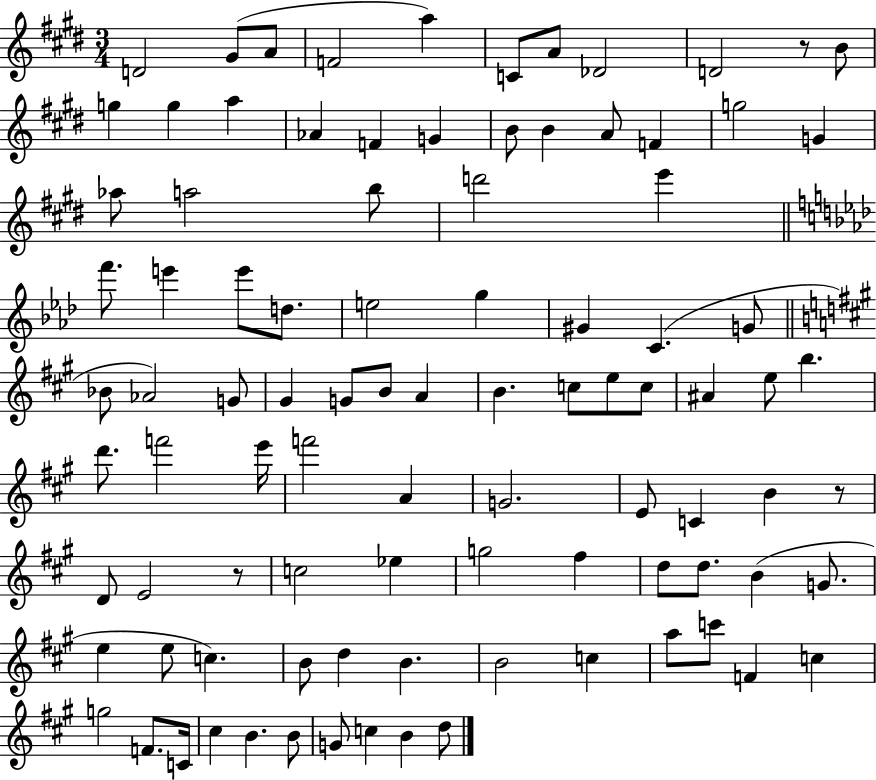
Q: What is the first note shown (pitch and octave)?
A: D4